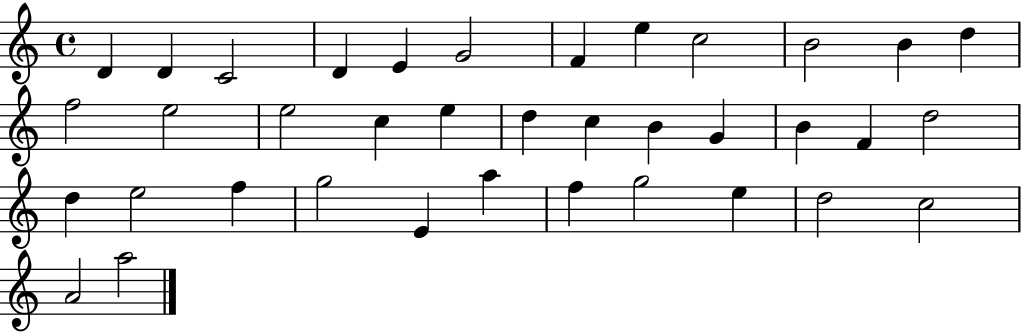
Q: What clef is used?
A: treble